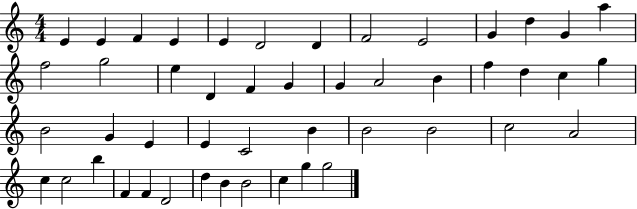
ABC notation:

X:1
T:
M:4/4
L:1/8
K:C
E2 E2 F2 E2 | E2 D4 D2 | F4 E4 | G2 d2 G2 a2 |
f4 g4 | e2 D2 F2 G2 | G2 A4 B2 | f2 d2 c2 g2 |
B4 G2 E2 | E2 C4 B2 | B4 B4 | c4 A4 |
c2 c4 b2 | F2 F2 D4 | d2 B2 B4 | c2 g2 g4 |]